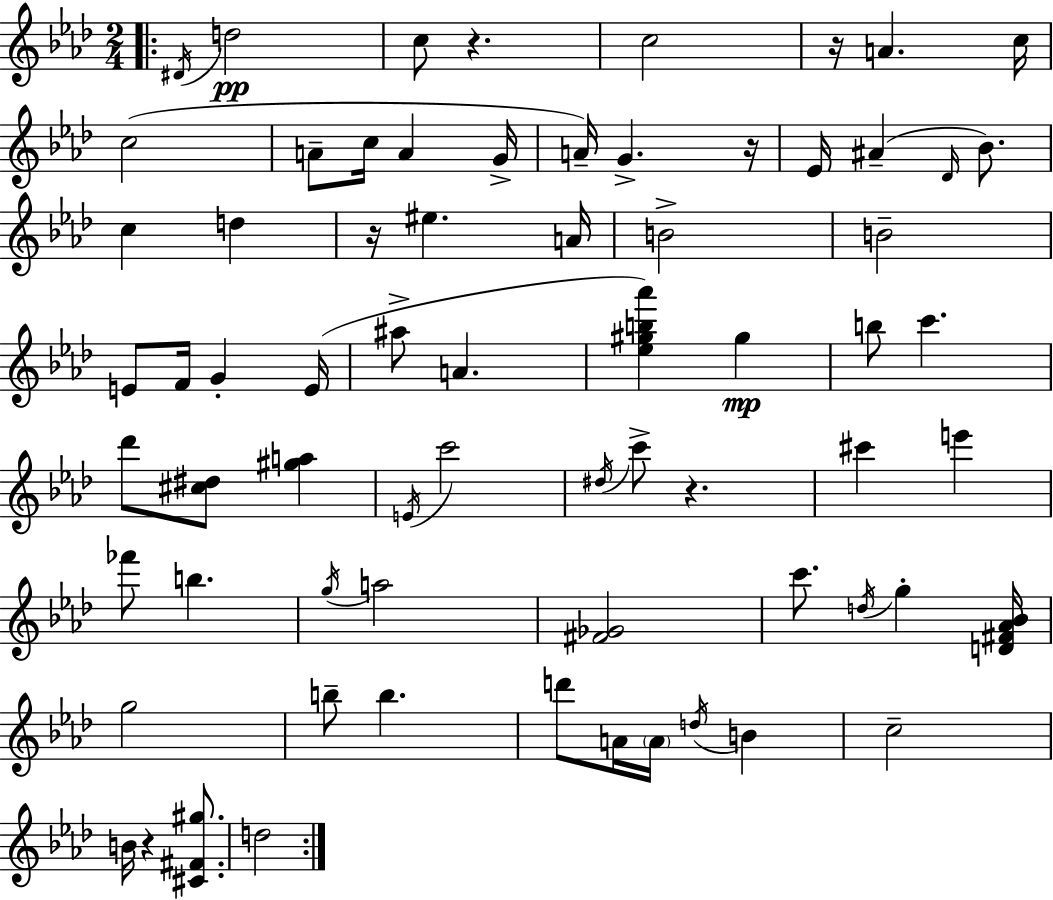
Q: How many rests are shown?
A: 6